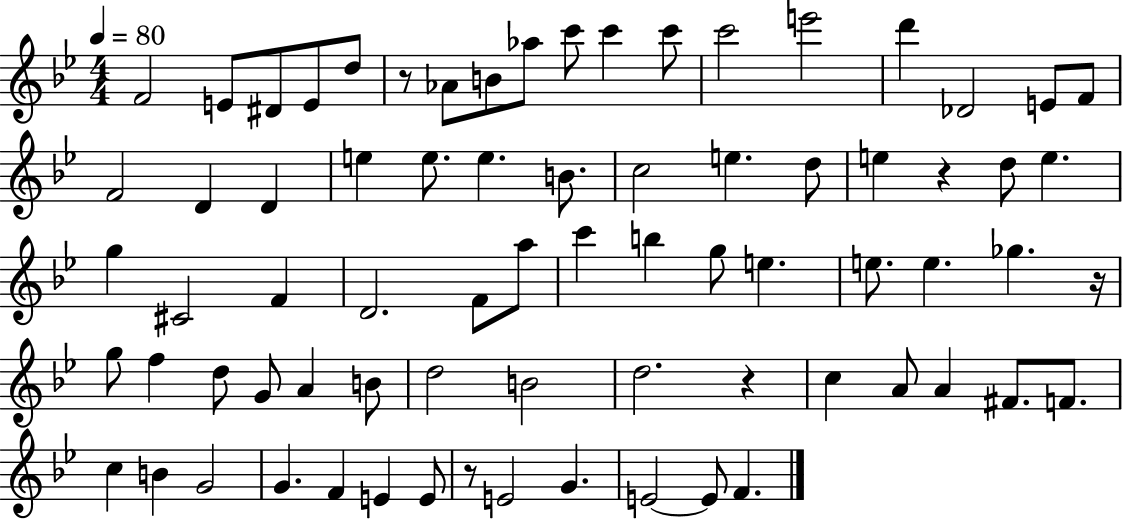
F4/h E4/e D#4/e E4/e D5/e R/e Ab4/e B4/e Ab5/e C6/e C6/q C6/e C6/h E6/h D6/q Db4/h E4/e F4/e F4/h D4/q D4/q E5/q E5/e. E5/q. B4/e. C5/h E5/q. D5/e E5/q R/q D5/e E5/q. G5/q C#4/h F4/q D4/h. F4/e A5/e C6/q B5/q G5/e E5/q. E5/e. E5/q. Gb5/q. R/s G5/e F5/q D5/e G4/e A4/q B4/e D5/h B4/h D5/h. R/q C5/q A4/e A4/q F#4/e. F4/e. C5/q B4/q G4/h G4/q. F4/q E4/q E4/e R/e E4/h G4/q. E4/h E4/e F4/q.